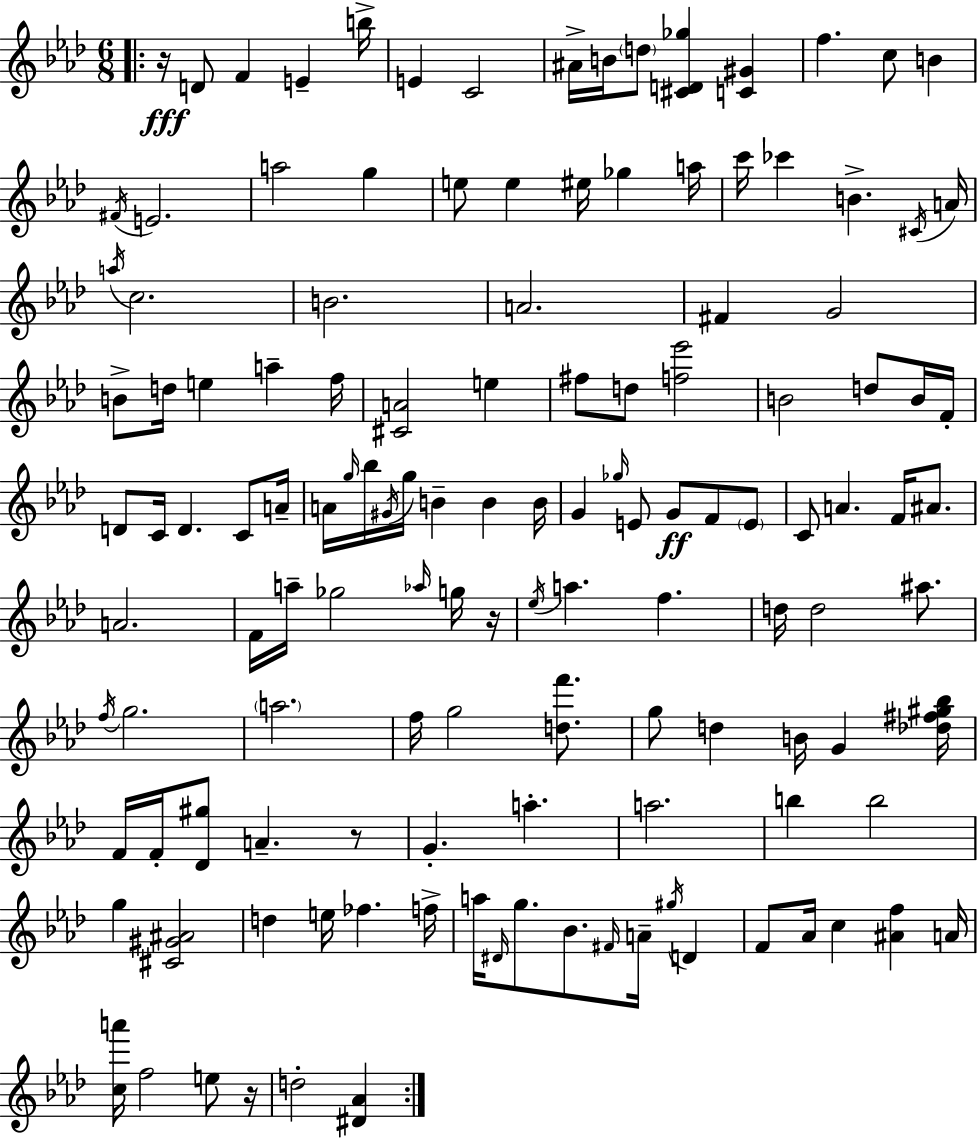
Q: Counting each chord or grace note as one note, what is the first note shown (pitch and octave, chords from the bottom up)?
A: D4